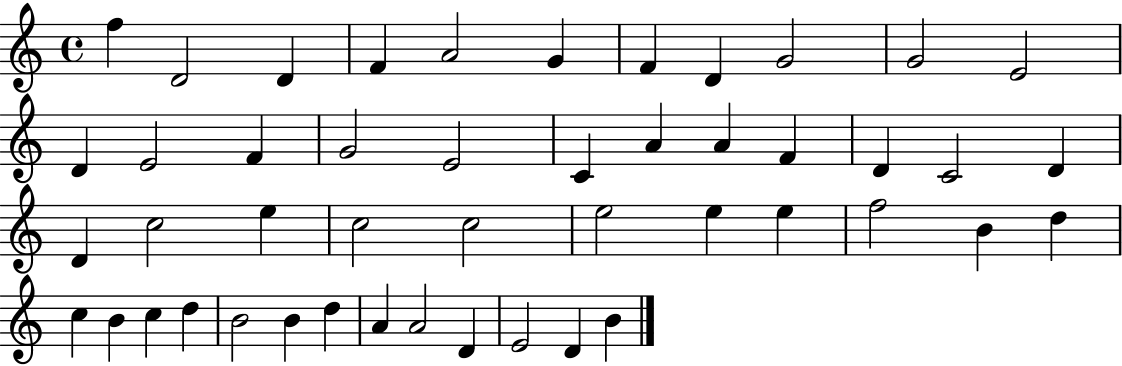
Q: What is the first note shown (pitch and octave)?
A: F5